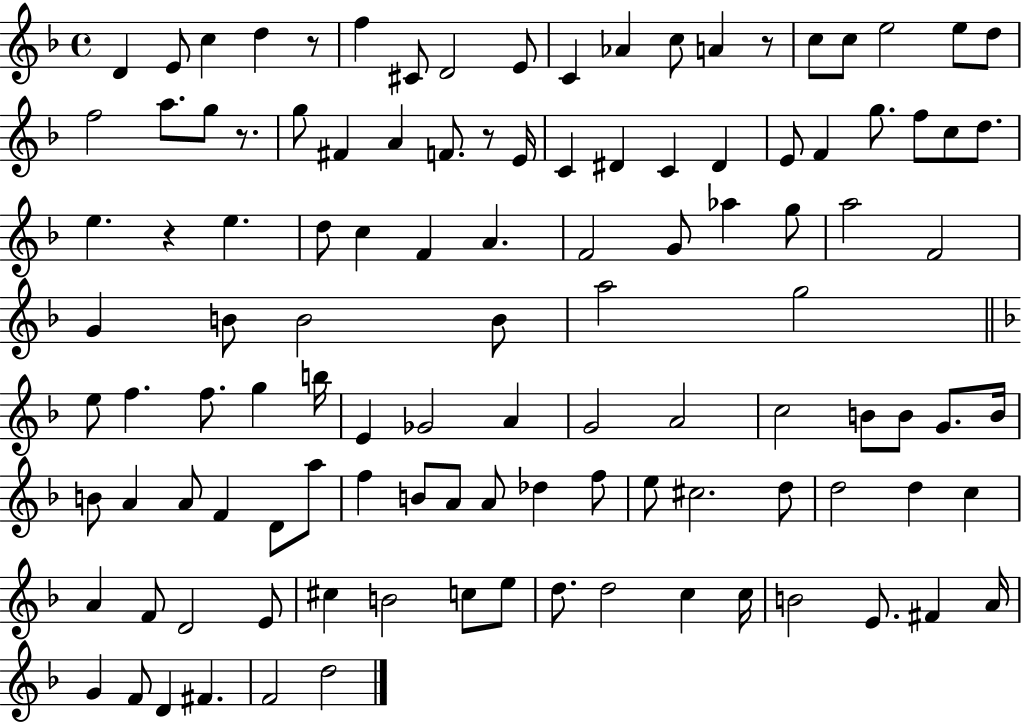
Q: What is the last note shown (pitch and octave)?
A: D5